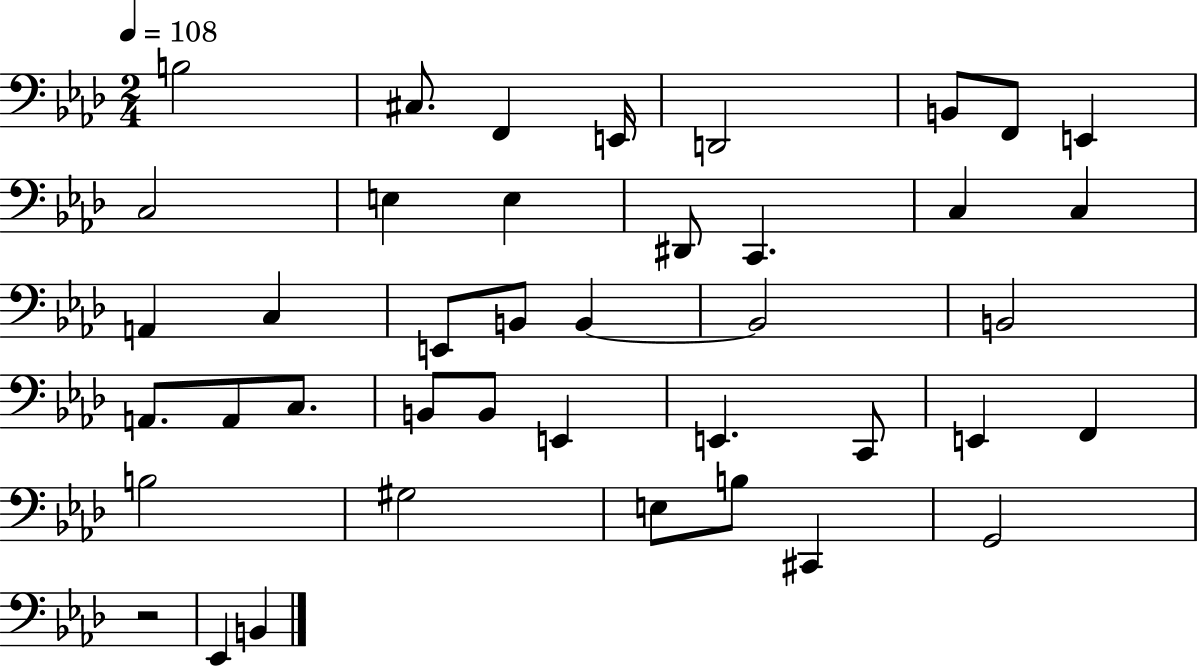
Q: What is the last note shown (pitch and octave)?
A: B2